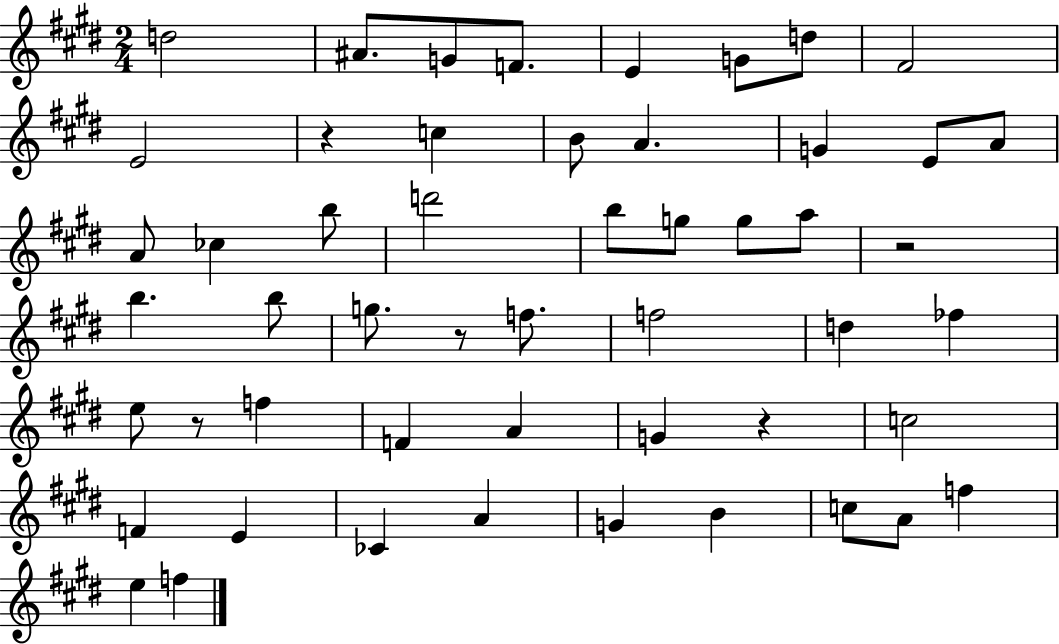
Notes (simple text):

D5/h A#4/e. G4/e F4/e. E4/q G4/e D5/e F#4/h E4/h R/q C5/q B4/e A4/q. G4/q E4/e A4/e A4/e Cb5/q B5/e D6/h B5/e G5/e G5/e A5/e R/h B5/q. B5/e G5/e. R/e F5/e. F5/h D5/q Fb5/q E5/e R/e F5/q F4/q A4/q G4/q R/q C5/h F4/q E4/q Cb4/q A4/q G4/q B4/q C5/e A4/e F5/q E5/q F5/q